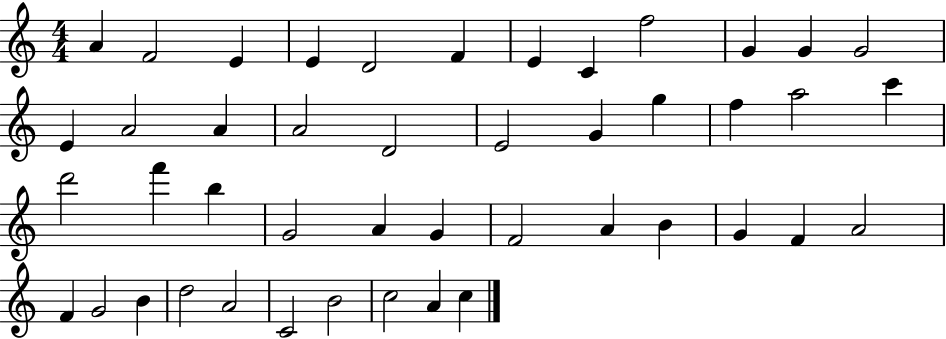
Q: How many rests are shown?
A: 0